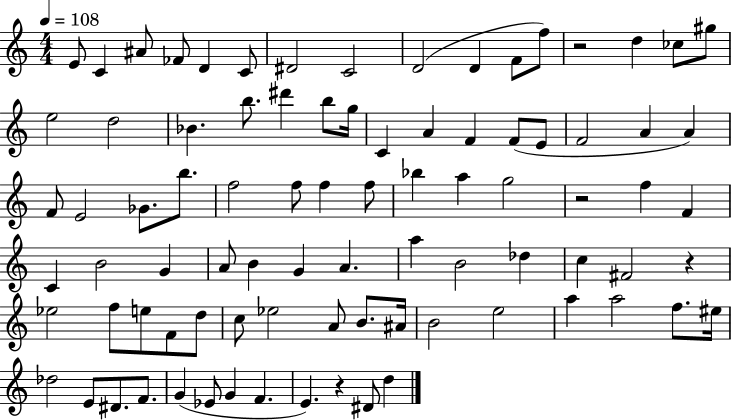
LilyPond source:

{
  \clef treble
  \numericTimeSignature
  \time 4/4
  \key c \major
  \tempo 4 = 108
  e'8 c'4 ais'8 fes'8 d'4 c'8 | dis'2 c'2 | d'2( d'4 f'8 f''8) | r2 d''4 ces''8 gis''8 | \break e''2 d''2 | bes'4. b''8. dis'''4 b''8 g''16 | c'4 a'4 f'4 f'8( e'8 | f'2 a'4 a'4) | \break f'8 e'2 ges'8. b''8. | f''2 f''8 f''4 f''8 | bes''4 a''4 g''2 | r2 f''4 f'4 | \break c'4 b'2 g'4 | a'8 b'4 g'4 a'4. | a''4 b'2 des''4 | c''4 fis'2 r4 | \break ees''2 f''8 e''8 f'8 d''8 | c''8 ees''2 a'8 b'8. ais'16 | b'2 e''2 | a''4 a''2 f''8. eis''16 | \break des''2 e'8 dis'8. f'8. | g'4( ees'8 g'4 f'4. | e'4.) r4 dis'8 d''4 | \bar "|."
}